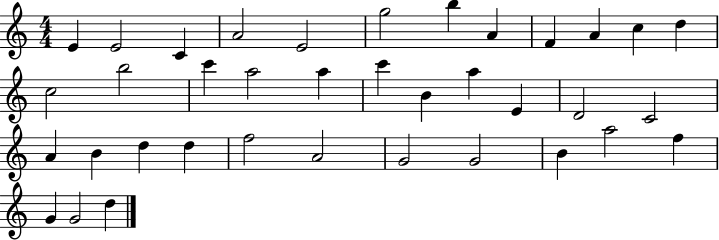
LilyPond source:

{
  \clef treble
  \numericTimeSignature
  \time 4/4
  \key c \major
  e'4 e'2 c'4 | a'2 e'2 | g''2 b''4 a'4 | f'4 a'4 c''4 d''4 | \break c''2 b''2 | c'''4 a''2 a''4 | c'''4 b'4 a''4 e'4 | d'2 c'2 | \break a'4 b'4 d''4 d''4 | f''2 a'2 | g'2 g'2 | b'4 a''2 f''4 | \break g'4 g'2 d''4 | \bar "|."
}